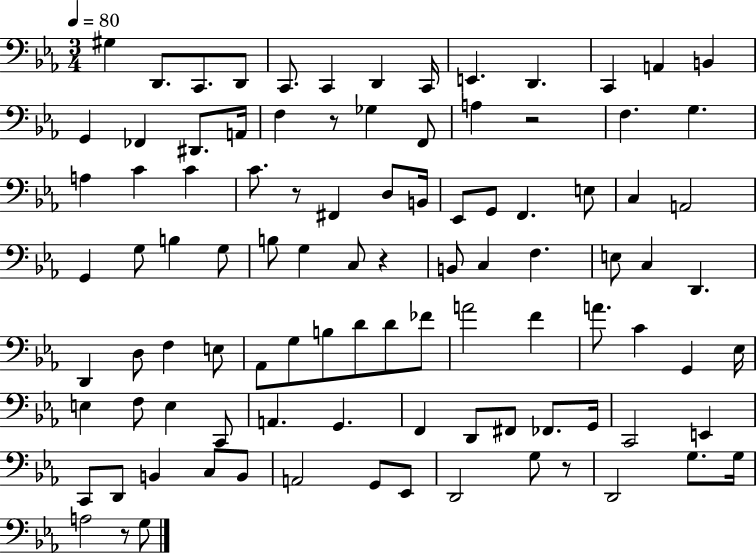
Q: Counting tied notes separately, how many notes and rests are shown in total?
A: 99